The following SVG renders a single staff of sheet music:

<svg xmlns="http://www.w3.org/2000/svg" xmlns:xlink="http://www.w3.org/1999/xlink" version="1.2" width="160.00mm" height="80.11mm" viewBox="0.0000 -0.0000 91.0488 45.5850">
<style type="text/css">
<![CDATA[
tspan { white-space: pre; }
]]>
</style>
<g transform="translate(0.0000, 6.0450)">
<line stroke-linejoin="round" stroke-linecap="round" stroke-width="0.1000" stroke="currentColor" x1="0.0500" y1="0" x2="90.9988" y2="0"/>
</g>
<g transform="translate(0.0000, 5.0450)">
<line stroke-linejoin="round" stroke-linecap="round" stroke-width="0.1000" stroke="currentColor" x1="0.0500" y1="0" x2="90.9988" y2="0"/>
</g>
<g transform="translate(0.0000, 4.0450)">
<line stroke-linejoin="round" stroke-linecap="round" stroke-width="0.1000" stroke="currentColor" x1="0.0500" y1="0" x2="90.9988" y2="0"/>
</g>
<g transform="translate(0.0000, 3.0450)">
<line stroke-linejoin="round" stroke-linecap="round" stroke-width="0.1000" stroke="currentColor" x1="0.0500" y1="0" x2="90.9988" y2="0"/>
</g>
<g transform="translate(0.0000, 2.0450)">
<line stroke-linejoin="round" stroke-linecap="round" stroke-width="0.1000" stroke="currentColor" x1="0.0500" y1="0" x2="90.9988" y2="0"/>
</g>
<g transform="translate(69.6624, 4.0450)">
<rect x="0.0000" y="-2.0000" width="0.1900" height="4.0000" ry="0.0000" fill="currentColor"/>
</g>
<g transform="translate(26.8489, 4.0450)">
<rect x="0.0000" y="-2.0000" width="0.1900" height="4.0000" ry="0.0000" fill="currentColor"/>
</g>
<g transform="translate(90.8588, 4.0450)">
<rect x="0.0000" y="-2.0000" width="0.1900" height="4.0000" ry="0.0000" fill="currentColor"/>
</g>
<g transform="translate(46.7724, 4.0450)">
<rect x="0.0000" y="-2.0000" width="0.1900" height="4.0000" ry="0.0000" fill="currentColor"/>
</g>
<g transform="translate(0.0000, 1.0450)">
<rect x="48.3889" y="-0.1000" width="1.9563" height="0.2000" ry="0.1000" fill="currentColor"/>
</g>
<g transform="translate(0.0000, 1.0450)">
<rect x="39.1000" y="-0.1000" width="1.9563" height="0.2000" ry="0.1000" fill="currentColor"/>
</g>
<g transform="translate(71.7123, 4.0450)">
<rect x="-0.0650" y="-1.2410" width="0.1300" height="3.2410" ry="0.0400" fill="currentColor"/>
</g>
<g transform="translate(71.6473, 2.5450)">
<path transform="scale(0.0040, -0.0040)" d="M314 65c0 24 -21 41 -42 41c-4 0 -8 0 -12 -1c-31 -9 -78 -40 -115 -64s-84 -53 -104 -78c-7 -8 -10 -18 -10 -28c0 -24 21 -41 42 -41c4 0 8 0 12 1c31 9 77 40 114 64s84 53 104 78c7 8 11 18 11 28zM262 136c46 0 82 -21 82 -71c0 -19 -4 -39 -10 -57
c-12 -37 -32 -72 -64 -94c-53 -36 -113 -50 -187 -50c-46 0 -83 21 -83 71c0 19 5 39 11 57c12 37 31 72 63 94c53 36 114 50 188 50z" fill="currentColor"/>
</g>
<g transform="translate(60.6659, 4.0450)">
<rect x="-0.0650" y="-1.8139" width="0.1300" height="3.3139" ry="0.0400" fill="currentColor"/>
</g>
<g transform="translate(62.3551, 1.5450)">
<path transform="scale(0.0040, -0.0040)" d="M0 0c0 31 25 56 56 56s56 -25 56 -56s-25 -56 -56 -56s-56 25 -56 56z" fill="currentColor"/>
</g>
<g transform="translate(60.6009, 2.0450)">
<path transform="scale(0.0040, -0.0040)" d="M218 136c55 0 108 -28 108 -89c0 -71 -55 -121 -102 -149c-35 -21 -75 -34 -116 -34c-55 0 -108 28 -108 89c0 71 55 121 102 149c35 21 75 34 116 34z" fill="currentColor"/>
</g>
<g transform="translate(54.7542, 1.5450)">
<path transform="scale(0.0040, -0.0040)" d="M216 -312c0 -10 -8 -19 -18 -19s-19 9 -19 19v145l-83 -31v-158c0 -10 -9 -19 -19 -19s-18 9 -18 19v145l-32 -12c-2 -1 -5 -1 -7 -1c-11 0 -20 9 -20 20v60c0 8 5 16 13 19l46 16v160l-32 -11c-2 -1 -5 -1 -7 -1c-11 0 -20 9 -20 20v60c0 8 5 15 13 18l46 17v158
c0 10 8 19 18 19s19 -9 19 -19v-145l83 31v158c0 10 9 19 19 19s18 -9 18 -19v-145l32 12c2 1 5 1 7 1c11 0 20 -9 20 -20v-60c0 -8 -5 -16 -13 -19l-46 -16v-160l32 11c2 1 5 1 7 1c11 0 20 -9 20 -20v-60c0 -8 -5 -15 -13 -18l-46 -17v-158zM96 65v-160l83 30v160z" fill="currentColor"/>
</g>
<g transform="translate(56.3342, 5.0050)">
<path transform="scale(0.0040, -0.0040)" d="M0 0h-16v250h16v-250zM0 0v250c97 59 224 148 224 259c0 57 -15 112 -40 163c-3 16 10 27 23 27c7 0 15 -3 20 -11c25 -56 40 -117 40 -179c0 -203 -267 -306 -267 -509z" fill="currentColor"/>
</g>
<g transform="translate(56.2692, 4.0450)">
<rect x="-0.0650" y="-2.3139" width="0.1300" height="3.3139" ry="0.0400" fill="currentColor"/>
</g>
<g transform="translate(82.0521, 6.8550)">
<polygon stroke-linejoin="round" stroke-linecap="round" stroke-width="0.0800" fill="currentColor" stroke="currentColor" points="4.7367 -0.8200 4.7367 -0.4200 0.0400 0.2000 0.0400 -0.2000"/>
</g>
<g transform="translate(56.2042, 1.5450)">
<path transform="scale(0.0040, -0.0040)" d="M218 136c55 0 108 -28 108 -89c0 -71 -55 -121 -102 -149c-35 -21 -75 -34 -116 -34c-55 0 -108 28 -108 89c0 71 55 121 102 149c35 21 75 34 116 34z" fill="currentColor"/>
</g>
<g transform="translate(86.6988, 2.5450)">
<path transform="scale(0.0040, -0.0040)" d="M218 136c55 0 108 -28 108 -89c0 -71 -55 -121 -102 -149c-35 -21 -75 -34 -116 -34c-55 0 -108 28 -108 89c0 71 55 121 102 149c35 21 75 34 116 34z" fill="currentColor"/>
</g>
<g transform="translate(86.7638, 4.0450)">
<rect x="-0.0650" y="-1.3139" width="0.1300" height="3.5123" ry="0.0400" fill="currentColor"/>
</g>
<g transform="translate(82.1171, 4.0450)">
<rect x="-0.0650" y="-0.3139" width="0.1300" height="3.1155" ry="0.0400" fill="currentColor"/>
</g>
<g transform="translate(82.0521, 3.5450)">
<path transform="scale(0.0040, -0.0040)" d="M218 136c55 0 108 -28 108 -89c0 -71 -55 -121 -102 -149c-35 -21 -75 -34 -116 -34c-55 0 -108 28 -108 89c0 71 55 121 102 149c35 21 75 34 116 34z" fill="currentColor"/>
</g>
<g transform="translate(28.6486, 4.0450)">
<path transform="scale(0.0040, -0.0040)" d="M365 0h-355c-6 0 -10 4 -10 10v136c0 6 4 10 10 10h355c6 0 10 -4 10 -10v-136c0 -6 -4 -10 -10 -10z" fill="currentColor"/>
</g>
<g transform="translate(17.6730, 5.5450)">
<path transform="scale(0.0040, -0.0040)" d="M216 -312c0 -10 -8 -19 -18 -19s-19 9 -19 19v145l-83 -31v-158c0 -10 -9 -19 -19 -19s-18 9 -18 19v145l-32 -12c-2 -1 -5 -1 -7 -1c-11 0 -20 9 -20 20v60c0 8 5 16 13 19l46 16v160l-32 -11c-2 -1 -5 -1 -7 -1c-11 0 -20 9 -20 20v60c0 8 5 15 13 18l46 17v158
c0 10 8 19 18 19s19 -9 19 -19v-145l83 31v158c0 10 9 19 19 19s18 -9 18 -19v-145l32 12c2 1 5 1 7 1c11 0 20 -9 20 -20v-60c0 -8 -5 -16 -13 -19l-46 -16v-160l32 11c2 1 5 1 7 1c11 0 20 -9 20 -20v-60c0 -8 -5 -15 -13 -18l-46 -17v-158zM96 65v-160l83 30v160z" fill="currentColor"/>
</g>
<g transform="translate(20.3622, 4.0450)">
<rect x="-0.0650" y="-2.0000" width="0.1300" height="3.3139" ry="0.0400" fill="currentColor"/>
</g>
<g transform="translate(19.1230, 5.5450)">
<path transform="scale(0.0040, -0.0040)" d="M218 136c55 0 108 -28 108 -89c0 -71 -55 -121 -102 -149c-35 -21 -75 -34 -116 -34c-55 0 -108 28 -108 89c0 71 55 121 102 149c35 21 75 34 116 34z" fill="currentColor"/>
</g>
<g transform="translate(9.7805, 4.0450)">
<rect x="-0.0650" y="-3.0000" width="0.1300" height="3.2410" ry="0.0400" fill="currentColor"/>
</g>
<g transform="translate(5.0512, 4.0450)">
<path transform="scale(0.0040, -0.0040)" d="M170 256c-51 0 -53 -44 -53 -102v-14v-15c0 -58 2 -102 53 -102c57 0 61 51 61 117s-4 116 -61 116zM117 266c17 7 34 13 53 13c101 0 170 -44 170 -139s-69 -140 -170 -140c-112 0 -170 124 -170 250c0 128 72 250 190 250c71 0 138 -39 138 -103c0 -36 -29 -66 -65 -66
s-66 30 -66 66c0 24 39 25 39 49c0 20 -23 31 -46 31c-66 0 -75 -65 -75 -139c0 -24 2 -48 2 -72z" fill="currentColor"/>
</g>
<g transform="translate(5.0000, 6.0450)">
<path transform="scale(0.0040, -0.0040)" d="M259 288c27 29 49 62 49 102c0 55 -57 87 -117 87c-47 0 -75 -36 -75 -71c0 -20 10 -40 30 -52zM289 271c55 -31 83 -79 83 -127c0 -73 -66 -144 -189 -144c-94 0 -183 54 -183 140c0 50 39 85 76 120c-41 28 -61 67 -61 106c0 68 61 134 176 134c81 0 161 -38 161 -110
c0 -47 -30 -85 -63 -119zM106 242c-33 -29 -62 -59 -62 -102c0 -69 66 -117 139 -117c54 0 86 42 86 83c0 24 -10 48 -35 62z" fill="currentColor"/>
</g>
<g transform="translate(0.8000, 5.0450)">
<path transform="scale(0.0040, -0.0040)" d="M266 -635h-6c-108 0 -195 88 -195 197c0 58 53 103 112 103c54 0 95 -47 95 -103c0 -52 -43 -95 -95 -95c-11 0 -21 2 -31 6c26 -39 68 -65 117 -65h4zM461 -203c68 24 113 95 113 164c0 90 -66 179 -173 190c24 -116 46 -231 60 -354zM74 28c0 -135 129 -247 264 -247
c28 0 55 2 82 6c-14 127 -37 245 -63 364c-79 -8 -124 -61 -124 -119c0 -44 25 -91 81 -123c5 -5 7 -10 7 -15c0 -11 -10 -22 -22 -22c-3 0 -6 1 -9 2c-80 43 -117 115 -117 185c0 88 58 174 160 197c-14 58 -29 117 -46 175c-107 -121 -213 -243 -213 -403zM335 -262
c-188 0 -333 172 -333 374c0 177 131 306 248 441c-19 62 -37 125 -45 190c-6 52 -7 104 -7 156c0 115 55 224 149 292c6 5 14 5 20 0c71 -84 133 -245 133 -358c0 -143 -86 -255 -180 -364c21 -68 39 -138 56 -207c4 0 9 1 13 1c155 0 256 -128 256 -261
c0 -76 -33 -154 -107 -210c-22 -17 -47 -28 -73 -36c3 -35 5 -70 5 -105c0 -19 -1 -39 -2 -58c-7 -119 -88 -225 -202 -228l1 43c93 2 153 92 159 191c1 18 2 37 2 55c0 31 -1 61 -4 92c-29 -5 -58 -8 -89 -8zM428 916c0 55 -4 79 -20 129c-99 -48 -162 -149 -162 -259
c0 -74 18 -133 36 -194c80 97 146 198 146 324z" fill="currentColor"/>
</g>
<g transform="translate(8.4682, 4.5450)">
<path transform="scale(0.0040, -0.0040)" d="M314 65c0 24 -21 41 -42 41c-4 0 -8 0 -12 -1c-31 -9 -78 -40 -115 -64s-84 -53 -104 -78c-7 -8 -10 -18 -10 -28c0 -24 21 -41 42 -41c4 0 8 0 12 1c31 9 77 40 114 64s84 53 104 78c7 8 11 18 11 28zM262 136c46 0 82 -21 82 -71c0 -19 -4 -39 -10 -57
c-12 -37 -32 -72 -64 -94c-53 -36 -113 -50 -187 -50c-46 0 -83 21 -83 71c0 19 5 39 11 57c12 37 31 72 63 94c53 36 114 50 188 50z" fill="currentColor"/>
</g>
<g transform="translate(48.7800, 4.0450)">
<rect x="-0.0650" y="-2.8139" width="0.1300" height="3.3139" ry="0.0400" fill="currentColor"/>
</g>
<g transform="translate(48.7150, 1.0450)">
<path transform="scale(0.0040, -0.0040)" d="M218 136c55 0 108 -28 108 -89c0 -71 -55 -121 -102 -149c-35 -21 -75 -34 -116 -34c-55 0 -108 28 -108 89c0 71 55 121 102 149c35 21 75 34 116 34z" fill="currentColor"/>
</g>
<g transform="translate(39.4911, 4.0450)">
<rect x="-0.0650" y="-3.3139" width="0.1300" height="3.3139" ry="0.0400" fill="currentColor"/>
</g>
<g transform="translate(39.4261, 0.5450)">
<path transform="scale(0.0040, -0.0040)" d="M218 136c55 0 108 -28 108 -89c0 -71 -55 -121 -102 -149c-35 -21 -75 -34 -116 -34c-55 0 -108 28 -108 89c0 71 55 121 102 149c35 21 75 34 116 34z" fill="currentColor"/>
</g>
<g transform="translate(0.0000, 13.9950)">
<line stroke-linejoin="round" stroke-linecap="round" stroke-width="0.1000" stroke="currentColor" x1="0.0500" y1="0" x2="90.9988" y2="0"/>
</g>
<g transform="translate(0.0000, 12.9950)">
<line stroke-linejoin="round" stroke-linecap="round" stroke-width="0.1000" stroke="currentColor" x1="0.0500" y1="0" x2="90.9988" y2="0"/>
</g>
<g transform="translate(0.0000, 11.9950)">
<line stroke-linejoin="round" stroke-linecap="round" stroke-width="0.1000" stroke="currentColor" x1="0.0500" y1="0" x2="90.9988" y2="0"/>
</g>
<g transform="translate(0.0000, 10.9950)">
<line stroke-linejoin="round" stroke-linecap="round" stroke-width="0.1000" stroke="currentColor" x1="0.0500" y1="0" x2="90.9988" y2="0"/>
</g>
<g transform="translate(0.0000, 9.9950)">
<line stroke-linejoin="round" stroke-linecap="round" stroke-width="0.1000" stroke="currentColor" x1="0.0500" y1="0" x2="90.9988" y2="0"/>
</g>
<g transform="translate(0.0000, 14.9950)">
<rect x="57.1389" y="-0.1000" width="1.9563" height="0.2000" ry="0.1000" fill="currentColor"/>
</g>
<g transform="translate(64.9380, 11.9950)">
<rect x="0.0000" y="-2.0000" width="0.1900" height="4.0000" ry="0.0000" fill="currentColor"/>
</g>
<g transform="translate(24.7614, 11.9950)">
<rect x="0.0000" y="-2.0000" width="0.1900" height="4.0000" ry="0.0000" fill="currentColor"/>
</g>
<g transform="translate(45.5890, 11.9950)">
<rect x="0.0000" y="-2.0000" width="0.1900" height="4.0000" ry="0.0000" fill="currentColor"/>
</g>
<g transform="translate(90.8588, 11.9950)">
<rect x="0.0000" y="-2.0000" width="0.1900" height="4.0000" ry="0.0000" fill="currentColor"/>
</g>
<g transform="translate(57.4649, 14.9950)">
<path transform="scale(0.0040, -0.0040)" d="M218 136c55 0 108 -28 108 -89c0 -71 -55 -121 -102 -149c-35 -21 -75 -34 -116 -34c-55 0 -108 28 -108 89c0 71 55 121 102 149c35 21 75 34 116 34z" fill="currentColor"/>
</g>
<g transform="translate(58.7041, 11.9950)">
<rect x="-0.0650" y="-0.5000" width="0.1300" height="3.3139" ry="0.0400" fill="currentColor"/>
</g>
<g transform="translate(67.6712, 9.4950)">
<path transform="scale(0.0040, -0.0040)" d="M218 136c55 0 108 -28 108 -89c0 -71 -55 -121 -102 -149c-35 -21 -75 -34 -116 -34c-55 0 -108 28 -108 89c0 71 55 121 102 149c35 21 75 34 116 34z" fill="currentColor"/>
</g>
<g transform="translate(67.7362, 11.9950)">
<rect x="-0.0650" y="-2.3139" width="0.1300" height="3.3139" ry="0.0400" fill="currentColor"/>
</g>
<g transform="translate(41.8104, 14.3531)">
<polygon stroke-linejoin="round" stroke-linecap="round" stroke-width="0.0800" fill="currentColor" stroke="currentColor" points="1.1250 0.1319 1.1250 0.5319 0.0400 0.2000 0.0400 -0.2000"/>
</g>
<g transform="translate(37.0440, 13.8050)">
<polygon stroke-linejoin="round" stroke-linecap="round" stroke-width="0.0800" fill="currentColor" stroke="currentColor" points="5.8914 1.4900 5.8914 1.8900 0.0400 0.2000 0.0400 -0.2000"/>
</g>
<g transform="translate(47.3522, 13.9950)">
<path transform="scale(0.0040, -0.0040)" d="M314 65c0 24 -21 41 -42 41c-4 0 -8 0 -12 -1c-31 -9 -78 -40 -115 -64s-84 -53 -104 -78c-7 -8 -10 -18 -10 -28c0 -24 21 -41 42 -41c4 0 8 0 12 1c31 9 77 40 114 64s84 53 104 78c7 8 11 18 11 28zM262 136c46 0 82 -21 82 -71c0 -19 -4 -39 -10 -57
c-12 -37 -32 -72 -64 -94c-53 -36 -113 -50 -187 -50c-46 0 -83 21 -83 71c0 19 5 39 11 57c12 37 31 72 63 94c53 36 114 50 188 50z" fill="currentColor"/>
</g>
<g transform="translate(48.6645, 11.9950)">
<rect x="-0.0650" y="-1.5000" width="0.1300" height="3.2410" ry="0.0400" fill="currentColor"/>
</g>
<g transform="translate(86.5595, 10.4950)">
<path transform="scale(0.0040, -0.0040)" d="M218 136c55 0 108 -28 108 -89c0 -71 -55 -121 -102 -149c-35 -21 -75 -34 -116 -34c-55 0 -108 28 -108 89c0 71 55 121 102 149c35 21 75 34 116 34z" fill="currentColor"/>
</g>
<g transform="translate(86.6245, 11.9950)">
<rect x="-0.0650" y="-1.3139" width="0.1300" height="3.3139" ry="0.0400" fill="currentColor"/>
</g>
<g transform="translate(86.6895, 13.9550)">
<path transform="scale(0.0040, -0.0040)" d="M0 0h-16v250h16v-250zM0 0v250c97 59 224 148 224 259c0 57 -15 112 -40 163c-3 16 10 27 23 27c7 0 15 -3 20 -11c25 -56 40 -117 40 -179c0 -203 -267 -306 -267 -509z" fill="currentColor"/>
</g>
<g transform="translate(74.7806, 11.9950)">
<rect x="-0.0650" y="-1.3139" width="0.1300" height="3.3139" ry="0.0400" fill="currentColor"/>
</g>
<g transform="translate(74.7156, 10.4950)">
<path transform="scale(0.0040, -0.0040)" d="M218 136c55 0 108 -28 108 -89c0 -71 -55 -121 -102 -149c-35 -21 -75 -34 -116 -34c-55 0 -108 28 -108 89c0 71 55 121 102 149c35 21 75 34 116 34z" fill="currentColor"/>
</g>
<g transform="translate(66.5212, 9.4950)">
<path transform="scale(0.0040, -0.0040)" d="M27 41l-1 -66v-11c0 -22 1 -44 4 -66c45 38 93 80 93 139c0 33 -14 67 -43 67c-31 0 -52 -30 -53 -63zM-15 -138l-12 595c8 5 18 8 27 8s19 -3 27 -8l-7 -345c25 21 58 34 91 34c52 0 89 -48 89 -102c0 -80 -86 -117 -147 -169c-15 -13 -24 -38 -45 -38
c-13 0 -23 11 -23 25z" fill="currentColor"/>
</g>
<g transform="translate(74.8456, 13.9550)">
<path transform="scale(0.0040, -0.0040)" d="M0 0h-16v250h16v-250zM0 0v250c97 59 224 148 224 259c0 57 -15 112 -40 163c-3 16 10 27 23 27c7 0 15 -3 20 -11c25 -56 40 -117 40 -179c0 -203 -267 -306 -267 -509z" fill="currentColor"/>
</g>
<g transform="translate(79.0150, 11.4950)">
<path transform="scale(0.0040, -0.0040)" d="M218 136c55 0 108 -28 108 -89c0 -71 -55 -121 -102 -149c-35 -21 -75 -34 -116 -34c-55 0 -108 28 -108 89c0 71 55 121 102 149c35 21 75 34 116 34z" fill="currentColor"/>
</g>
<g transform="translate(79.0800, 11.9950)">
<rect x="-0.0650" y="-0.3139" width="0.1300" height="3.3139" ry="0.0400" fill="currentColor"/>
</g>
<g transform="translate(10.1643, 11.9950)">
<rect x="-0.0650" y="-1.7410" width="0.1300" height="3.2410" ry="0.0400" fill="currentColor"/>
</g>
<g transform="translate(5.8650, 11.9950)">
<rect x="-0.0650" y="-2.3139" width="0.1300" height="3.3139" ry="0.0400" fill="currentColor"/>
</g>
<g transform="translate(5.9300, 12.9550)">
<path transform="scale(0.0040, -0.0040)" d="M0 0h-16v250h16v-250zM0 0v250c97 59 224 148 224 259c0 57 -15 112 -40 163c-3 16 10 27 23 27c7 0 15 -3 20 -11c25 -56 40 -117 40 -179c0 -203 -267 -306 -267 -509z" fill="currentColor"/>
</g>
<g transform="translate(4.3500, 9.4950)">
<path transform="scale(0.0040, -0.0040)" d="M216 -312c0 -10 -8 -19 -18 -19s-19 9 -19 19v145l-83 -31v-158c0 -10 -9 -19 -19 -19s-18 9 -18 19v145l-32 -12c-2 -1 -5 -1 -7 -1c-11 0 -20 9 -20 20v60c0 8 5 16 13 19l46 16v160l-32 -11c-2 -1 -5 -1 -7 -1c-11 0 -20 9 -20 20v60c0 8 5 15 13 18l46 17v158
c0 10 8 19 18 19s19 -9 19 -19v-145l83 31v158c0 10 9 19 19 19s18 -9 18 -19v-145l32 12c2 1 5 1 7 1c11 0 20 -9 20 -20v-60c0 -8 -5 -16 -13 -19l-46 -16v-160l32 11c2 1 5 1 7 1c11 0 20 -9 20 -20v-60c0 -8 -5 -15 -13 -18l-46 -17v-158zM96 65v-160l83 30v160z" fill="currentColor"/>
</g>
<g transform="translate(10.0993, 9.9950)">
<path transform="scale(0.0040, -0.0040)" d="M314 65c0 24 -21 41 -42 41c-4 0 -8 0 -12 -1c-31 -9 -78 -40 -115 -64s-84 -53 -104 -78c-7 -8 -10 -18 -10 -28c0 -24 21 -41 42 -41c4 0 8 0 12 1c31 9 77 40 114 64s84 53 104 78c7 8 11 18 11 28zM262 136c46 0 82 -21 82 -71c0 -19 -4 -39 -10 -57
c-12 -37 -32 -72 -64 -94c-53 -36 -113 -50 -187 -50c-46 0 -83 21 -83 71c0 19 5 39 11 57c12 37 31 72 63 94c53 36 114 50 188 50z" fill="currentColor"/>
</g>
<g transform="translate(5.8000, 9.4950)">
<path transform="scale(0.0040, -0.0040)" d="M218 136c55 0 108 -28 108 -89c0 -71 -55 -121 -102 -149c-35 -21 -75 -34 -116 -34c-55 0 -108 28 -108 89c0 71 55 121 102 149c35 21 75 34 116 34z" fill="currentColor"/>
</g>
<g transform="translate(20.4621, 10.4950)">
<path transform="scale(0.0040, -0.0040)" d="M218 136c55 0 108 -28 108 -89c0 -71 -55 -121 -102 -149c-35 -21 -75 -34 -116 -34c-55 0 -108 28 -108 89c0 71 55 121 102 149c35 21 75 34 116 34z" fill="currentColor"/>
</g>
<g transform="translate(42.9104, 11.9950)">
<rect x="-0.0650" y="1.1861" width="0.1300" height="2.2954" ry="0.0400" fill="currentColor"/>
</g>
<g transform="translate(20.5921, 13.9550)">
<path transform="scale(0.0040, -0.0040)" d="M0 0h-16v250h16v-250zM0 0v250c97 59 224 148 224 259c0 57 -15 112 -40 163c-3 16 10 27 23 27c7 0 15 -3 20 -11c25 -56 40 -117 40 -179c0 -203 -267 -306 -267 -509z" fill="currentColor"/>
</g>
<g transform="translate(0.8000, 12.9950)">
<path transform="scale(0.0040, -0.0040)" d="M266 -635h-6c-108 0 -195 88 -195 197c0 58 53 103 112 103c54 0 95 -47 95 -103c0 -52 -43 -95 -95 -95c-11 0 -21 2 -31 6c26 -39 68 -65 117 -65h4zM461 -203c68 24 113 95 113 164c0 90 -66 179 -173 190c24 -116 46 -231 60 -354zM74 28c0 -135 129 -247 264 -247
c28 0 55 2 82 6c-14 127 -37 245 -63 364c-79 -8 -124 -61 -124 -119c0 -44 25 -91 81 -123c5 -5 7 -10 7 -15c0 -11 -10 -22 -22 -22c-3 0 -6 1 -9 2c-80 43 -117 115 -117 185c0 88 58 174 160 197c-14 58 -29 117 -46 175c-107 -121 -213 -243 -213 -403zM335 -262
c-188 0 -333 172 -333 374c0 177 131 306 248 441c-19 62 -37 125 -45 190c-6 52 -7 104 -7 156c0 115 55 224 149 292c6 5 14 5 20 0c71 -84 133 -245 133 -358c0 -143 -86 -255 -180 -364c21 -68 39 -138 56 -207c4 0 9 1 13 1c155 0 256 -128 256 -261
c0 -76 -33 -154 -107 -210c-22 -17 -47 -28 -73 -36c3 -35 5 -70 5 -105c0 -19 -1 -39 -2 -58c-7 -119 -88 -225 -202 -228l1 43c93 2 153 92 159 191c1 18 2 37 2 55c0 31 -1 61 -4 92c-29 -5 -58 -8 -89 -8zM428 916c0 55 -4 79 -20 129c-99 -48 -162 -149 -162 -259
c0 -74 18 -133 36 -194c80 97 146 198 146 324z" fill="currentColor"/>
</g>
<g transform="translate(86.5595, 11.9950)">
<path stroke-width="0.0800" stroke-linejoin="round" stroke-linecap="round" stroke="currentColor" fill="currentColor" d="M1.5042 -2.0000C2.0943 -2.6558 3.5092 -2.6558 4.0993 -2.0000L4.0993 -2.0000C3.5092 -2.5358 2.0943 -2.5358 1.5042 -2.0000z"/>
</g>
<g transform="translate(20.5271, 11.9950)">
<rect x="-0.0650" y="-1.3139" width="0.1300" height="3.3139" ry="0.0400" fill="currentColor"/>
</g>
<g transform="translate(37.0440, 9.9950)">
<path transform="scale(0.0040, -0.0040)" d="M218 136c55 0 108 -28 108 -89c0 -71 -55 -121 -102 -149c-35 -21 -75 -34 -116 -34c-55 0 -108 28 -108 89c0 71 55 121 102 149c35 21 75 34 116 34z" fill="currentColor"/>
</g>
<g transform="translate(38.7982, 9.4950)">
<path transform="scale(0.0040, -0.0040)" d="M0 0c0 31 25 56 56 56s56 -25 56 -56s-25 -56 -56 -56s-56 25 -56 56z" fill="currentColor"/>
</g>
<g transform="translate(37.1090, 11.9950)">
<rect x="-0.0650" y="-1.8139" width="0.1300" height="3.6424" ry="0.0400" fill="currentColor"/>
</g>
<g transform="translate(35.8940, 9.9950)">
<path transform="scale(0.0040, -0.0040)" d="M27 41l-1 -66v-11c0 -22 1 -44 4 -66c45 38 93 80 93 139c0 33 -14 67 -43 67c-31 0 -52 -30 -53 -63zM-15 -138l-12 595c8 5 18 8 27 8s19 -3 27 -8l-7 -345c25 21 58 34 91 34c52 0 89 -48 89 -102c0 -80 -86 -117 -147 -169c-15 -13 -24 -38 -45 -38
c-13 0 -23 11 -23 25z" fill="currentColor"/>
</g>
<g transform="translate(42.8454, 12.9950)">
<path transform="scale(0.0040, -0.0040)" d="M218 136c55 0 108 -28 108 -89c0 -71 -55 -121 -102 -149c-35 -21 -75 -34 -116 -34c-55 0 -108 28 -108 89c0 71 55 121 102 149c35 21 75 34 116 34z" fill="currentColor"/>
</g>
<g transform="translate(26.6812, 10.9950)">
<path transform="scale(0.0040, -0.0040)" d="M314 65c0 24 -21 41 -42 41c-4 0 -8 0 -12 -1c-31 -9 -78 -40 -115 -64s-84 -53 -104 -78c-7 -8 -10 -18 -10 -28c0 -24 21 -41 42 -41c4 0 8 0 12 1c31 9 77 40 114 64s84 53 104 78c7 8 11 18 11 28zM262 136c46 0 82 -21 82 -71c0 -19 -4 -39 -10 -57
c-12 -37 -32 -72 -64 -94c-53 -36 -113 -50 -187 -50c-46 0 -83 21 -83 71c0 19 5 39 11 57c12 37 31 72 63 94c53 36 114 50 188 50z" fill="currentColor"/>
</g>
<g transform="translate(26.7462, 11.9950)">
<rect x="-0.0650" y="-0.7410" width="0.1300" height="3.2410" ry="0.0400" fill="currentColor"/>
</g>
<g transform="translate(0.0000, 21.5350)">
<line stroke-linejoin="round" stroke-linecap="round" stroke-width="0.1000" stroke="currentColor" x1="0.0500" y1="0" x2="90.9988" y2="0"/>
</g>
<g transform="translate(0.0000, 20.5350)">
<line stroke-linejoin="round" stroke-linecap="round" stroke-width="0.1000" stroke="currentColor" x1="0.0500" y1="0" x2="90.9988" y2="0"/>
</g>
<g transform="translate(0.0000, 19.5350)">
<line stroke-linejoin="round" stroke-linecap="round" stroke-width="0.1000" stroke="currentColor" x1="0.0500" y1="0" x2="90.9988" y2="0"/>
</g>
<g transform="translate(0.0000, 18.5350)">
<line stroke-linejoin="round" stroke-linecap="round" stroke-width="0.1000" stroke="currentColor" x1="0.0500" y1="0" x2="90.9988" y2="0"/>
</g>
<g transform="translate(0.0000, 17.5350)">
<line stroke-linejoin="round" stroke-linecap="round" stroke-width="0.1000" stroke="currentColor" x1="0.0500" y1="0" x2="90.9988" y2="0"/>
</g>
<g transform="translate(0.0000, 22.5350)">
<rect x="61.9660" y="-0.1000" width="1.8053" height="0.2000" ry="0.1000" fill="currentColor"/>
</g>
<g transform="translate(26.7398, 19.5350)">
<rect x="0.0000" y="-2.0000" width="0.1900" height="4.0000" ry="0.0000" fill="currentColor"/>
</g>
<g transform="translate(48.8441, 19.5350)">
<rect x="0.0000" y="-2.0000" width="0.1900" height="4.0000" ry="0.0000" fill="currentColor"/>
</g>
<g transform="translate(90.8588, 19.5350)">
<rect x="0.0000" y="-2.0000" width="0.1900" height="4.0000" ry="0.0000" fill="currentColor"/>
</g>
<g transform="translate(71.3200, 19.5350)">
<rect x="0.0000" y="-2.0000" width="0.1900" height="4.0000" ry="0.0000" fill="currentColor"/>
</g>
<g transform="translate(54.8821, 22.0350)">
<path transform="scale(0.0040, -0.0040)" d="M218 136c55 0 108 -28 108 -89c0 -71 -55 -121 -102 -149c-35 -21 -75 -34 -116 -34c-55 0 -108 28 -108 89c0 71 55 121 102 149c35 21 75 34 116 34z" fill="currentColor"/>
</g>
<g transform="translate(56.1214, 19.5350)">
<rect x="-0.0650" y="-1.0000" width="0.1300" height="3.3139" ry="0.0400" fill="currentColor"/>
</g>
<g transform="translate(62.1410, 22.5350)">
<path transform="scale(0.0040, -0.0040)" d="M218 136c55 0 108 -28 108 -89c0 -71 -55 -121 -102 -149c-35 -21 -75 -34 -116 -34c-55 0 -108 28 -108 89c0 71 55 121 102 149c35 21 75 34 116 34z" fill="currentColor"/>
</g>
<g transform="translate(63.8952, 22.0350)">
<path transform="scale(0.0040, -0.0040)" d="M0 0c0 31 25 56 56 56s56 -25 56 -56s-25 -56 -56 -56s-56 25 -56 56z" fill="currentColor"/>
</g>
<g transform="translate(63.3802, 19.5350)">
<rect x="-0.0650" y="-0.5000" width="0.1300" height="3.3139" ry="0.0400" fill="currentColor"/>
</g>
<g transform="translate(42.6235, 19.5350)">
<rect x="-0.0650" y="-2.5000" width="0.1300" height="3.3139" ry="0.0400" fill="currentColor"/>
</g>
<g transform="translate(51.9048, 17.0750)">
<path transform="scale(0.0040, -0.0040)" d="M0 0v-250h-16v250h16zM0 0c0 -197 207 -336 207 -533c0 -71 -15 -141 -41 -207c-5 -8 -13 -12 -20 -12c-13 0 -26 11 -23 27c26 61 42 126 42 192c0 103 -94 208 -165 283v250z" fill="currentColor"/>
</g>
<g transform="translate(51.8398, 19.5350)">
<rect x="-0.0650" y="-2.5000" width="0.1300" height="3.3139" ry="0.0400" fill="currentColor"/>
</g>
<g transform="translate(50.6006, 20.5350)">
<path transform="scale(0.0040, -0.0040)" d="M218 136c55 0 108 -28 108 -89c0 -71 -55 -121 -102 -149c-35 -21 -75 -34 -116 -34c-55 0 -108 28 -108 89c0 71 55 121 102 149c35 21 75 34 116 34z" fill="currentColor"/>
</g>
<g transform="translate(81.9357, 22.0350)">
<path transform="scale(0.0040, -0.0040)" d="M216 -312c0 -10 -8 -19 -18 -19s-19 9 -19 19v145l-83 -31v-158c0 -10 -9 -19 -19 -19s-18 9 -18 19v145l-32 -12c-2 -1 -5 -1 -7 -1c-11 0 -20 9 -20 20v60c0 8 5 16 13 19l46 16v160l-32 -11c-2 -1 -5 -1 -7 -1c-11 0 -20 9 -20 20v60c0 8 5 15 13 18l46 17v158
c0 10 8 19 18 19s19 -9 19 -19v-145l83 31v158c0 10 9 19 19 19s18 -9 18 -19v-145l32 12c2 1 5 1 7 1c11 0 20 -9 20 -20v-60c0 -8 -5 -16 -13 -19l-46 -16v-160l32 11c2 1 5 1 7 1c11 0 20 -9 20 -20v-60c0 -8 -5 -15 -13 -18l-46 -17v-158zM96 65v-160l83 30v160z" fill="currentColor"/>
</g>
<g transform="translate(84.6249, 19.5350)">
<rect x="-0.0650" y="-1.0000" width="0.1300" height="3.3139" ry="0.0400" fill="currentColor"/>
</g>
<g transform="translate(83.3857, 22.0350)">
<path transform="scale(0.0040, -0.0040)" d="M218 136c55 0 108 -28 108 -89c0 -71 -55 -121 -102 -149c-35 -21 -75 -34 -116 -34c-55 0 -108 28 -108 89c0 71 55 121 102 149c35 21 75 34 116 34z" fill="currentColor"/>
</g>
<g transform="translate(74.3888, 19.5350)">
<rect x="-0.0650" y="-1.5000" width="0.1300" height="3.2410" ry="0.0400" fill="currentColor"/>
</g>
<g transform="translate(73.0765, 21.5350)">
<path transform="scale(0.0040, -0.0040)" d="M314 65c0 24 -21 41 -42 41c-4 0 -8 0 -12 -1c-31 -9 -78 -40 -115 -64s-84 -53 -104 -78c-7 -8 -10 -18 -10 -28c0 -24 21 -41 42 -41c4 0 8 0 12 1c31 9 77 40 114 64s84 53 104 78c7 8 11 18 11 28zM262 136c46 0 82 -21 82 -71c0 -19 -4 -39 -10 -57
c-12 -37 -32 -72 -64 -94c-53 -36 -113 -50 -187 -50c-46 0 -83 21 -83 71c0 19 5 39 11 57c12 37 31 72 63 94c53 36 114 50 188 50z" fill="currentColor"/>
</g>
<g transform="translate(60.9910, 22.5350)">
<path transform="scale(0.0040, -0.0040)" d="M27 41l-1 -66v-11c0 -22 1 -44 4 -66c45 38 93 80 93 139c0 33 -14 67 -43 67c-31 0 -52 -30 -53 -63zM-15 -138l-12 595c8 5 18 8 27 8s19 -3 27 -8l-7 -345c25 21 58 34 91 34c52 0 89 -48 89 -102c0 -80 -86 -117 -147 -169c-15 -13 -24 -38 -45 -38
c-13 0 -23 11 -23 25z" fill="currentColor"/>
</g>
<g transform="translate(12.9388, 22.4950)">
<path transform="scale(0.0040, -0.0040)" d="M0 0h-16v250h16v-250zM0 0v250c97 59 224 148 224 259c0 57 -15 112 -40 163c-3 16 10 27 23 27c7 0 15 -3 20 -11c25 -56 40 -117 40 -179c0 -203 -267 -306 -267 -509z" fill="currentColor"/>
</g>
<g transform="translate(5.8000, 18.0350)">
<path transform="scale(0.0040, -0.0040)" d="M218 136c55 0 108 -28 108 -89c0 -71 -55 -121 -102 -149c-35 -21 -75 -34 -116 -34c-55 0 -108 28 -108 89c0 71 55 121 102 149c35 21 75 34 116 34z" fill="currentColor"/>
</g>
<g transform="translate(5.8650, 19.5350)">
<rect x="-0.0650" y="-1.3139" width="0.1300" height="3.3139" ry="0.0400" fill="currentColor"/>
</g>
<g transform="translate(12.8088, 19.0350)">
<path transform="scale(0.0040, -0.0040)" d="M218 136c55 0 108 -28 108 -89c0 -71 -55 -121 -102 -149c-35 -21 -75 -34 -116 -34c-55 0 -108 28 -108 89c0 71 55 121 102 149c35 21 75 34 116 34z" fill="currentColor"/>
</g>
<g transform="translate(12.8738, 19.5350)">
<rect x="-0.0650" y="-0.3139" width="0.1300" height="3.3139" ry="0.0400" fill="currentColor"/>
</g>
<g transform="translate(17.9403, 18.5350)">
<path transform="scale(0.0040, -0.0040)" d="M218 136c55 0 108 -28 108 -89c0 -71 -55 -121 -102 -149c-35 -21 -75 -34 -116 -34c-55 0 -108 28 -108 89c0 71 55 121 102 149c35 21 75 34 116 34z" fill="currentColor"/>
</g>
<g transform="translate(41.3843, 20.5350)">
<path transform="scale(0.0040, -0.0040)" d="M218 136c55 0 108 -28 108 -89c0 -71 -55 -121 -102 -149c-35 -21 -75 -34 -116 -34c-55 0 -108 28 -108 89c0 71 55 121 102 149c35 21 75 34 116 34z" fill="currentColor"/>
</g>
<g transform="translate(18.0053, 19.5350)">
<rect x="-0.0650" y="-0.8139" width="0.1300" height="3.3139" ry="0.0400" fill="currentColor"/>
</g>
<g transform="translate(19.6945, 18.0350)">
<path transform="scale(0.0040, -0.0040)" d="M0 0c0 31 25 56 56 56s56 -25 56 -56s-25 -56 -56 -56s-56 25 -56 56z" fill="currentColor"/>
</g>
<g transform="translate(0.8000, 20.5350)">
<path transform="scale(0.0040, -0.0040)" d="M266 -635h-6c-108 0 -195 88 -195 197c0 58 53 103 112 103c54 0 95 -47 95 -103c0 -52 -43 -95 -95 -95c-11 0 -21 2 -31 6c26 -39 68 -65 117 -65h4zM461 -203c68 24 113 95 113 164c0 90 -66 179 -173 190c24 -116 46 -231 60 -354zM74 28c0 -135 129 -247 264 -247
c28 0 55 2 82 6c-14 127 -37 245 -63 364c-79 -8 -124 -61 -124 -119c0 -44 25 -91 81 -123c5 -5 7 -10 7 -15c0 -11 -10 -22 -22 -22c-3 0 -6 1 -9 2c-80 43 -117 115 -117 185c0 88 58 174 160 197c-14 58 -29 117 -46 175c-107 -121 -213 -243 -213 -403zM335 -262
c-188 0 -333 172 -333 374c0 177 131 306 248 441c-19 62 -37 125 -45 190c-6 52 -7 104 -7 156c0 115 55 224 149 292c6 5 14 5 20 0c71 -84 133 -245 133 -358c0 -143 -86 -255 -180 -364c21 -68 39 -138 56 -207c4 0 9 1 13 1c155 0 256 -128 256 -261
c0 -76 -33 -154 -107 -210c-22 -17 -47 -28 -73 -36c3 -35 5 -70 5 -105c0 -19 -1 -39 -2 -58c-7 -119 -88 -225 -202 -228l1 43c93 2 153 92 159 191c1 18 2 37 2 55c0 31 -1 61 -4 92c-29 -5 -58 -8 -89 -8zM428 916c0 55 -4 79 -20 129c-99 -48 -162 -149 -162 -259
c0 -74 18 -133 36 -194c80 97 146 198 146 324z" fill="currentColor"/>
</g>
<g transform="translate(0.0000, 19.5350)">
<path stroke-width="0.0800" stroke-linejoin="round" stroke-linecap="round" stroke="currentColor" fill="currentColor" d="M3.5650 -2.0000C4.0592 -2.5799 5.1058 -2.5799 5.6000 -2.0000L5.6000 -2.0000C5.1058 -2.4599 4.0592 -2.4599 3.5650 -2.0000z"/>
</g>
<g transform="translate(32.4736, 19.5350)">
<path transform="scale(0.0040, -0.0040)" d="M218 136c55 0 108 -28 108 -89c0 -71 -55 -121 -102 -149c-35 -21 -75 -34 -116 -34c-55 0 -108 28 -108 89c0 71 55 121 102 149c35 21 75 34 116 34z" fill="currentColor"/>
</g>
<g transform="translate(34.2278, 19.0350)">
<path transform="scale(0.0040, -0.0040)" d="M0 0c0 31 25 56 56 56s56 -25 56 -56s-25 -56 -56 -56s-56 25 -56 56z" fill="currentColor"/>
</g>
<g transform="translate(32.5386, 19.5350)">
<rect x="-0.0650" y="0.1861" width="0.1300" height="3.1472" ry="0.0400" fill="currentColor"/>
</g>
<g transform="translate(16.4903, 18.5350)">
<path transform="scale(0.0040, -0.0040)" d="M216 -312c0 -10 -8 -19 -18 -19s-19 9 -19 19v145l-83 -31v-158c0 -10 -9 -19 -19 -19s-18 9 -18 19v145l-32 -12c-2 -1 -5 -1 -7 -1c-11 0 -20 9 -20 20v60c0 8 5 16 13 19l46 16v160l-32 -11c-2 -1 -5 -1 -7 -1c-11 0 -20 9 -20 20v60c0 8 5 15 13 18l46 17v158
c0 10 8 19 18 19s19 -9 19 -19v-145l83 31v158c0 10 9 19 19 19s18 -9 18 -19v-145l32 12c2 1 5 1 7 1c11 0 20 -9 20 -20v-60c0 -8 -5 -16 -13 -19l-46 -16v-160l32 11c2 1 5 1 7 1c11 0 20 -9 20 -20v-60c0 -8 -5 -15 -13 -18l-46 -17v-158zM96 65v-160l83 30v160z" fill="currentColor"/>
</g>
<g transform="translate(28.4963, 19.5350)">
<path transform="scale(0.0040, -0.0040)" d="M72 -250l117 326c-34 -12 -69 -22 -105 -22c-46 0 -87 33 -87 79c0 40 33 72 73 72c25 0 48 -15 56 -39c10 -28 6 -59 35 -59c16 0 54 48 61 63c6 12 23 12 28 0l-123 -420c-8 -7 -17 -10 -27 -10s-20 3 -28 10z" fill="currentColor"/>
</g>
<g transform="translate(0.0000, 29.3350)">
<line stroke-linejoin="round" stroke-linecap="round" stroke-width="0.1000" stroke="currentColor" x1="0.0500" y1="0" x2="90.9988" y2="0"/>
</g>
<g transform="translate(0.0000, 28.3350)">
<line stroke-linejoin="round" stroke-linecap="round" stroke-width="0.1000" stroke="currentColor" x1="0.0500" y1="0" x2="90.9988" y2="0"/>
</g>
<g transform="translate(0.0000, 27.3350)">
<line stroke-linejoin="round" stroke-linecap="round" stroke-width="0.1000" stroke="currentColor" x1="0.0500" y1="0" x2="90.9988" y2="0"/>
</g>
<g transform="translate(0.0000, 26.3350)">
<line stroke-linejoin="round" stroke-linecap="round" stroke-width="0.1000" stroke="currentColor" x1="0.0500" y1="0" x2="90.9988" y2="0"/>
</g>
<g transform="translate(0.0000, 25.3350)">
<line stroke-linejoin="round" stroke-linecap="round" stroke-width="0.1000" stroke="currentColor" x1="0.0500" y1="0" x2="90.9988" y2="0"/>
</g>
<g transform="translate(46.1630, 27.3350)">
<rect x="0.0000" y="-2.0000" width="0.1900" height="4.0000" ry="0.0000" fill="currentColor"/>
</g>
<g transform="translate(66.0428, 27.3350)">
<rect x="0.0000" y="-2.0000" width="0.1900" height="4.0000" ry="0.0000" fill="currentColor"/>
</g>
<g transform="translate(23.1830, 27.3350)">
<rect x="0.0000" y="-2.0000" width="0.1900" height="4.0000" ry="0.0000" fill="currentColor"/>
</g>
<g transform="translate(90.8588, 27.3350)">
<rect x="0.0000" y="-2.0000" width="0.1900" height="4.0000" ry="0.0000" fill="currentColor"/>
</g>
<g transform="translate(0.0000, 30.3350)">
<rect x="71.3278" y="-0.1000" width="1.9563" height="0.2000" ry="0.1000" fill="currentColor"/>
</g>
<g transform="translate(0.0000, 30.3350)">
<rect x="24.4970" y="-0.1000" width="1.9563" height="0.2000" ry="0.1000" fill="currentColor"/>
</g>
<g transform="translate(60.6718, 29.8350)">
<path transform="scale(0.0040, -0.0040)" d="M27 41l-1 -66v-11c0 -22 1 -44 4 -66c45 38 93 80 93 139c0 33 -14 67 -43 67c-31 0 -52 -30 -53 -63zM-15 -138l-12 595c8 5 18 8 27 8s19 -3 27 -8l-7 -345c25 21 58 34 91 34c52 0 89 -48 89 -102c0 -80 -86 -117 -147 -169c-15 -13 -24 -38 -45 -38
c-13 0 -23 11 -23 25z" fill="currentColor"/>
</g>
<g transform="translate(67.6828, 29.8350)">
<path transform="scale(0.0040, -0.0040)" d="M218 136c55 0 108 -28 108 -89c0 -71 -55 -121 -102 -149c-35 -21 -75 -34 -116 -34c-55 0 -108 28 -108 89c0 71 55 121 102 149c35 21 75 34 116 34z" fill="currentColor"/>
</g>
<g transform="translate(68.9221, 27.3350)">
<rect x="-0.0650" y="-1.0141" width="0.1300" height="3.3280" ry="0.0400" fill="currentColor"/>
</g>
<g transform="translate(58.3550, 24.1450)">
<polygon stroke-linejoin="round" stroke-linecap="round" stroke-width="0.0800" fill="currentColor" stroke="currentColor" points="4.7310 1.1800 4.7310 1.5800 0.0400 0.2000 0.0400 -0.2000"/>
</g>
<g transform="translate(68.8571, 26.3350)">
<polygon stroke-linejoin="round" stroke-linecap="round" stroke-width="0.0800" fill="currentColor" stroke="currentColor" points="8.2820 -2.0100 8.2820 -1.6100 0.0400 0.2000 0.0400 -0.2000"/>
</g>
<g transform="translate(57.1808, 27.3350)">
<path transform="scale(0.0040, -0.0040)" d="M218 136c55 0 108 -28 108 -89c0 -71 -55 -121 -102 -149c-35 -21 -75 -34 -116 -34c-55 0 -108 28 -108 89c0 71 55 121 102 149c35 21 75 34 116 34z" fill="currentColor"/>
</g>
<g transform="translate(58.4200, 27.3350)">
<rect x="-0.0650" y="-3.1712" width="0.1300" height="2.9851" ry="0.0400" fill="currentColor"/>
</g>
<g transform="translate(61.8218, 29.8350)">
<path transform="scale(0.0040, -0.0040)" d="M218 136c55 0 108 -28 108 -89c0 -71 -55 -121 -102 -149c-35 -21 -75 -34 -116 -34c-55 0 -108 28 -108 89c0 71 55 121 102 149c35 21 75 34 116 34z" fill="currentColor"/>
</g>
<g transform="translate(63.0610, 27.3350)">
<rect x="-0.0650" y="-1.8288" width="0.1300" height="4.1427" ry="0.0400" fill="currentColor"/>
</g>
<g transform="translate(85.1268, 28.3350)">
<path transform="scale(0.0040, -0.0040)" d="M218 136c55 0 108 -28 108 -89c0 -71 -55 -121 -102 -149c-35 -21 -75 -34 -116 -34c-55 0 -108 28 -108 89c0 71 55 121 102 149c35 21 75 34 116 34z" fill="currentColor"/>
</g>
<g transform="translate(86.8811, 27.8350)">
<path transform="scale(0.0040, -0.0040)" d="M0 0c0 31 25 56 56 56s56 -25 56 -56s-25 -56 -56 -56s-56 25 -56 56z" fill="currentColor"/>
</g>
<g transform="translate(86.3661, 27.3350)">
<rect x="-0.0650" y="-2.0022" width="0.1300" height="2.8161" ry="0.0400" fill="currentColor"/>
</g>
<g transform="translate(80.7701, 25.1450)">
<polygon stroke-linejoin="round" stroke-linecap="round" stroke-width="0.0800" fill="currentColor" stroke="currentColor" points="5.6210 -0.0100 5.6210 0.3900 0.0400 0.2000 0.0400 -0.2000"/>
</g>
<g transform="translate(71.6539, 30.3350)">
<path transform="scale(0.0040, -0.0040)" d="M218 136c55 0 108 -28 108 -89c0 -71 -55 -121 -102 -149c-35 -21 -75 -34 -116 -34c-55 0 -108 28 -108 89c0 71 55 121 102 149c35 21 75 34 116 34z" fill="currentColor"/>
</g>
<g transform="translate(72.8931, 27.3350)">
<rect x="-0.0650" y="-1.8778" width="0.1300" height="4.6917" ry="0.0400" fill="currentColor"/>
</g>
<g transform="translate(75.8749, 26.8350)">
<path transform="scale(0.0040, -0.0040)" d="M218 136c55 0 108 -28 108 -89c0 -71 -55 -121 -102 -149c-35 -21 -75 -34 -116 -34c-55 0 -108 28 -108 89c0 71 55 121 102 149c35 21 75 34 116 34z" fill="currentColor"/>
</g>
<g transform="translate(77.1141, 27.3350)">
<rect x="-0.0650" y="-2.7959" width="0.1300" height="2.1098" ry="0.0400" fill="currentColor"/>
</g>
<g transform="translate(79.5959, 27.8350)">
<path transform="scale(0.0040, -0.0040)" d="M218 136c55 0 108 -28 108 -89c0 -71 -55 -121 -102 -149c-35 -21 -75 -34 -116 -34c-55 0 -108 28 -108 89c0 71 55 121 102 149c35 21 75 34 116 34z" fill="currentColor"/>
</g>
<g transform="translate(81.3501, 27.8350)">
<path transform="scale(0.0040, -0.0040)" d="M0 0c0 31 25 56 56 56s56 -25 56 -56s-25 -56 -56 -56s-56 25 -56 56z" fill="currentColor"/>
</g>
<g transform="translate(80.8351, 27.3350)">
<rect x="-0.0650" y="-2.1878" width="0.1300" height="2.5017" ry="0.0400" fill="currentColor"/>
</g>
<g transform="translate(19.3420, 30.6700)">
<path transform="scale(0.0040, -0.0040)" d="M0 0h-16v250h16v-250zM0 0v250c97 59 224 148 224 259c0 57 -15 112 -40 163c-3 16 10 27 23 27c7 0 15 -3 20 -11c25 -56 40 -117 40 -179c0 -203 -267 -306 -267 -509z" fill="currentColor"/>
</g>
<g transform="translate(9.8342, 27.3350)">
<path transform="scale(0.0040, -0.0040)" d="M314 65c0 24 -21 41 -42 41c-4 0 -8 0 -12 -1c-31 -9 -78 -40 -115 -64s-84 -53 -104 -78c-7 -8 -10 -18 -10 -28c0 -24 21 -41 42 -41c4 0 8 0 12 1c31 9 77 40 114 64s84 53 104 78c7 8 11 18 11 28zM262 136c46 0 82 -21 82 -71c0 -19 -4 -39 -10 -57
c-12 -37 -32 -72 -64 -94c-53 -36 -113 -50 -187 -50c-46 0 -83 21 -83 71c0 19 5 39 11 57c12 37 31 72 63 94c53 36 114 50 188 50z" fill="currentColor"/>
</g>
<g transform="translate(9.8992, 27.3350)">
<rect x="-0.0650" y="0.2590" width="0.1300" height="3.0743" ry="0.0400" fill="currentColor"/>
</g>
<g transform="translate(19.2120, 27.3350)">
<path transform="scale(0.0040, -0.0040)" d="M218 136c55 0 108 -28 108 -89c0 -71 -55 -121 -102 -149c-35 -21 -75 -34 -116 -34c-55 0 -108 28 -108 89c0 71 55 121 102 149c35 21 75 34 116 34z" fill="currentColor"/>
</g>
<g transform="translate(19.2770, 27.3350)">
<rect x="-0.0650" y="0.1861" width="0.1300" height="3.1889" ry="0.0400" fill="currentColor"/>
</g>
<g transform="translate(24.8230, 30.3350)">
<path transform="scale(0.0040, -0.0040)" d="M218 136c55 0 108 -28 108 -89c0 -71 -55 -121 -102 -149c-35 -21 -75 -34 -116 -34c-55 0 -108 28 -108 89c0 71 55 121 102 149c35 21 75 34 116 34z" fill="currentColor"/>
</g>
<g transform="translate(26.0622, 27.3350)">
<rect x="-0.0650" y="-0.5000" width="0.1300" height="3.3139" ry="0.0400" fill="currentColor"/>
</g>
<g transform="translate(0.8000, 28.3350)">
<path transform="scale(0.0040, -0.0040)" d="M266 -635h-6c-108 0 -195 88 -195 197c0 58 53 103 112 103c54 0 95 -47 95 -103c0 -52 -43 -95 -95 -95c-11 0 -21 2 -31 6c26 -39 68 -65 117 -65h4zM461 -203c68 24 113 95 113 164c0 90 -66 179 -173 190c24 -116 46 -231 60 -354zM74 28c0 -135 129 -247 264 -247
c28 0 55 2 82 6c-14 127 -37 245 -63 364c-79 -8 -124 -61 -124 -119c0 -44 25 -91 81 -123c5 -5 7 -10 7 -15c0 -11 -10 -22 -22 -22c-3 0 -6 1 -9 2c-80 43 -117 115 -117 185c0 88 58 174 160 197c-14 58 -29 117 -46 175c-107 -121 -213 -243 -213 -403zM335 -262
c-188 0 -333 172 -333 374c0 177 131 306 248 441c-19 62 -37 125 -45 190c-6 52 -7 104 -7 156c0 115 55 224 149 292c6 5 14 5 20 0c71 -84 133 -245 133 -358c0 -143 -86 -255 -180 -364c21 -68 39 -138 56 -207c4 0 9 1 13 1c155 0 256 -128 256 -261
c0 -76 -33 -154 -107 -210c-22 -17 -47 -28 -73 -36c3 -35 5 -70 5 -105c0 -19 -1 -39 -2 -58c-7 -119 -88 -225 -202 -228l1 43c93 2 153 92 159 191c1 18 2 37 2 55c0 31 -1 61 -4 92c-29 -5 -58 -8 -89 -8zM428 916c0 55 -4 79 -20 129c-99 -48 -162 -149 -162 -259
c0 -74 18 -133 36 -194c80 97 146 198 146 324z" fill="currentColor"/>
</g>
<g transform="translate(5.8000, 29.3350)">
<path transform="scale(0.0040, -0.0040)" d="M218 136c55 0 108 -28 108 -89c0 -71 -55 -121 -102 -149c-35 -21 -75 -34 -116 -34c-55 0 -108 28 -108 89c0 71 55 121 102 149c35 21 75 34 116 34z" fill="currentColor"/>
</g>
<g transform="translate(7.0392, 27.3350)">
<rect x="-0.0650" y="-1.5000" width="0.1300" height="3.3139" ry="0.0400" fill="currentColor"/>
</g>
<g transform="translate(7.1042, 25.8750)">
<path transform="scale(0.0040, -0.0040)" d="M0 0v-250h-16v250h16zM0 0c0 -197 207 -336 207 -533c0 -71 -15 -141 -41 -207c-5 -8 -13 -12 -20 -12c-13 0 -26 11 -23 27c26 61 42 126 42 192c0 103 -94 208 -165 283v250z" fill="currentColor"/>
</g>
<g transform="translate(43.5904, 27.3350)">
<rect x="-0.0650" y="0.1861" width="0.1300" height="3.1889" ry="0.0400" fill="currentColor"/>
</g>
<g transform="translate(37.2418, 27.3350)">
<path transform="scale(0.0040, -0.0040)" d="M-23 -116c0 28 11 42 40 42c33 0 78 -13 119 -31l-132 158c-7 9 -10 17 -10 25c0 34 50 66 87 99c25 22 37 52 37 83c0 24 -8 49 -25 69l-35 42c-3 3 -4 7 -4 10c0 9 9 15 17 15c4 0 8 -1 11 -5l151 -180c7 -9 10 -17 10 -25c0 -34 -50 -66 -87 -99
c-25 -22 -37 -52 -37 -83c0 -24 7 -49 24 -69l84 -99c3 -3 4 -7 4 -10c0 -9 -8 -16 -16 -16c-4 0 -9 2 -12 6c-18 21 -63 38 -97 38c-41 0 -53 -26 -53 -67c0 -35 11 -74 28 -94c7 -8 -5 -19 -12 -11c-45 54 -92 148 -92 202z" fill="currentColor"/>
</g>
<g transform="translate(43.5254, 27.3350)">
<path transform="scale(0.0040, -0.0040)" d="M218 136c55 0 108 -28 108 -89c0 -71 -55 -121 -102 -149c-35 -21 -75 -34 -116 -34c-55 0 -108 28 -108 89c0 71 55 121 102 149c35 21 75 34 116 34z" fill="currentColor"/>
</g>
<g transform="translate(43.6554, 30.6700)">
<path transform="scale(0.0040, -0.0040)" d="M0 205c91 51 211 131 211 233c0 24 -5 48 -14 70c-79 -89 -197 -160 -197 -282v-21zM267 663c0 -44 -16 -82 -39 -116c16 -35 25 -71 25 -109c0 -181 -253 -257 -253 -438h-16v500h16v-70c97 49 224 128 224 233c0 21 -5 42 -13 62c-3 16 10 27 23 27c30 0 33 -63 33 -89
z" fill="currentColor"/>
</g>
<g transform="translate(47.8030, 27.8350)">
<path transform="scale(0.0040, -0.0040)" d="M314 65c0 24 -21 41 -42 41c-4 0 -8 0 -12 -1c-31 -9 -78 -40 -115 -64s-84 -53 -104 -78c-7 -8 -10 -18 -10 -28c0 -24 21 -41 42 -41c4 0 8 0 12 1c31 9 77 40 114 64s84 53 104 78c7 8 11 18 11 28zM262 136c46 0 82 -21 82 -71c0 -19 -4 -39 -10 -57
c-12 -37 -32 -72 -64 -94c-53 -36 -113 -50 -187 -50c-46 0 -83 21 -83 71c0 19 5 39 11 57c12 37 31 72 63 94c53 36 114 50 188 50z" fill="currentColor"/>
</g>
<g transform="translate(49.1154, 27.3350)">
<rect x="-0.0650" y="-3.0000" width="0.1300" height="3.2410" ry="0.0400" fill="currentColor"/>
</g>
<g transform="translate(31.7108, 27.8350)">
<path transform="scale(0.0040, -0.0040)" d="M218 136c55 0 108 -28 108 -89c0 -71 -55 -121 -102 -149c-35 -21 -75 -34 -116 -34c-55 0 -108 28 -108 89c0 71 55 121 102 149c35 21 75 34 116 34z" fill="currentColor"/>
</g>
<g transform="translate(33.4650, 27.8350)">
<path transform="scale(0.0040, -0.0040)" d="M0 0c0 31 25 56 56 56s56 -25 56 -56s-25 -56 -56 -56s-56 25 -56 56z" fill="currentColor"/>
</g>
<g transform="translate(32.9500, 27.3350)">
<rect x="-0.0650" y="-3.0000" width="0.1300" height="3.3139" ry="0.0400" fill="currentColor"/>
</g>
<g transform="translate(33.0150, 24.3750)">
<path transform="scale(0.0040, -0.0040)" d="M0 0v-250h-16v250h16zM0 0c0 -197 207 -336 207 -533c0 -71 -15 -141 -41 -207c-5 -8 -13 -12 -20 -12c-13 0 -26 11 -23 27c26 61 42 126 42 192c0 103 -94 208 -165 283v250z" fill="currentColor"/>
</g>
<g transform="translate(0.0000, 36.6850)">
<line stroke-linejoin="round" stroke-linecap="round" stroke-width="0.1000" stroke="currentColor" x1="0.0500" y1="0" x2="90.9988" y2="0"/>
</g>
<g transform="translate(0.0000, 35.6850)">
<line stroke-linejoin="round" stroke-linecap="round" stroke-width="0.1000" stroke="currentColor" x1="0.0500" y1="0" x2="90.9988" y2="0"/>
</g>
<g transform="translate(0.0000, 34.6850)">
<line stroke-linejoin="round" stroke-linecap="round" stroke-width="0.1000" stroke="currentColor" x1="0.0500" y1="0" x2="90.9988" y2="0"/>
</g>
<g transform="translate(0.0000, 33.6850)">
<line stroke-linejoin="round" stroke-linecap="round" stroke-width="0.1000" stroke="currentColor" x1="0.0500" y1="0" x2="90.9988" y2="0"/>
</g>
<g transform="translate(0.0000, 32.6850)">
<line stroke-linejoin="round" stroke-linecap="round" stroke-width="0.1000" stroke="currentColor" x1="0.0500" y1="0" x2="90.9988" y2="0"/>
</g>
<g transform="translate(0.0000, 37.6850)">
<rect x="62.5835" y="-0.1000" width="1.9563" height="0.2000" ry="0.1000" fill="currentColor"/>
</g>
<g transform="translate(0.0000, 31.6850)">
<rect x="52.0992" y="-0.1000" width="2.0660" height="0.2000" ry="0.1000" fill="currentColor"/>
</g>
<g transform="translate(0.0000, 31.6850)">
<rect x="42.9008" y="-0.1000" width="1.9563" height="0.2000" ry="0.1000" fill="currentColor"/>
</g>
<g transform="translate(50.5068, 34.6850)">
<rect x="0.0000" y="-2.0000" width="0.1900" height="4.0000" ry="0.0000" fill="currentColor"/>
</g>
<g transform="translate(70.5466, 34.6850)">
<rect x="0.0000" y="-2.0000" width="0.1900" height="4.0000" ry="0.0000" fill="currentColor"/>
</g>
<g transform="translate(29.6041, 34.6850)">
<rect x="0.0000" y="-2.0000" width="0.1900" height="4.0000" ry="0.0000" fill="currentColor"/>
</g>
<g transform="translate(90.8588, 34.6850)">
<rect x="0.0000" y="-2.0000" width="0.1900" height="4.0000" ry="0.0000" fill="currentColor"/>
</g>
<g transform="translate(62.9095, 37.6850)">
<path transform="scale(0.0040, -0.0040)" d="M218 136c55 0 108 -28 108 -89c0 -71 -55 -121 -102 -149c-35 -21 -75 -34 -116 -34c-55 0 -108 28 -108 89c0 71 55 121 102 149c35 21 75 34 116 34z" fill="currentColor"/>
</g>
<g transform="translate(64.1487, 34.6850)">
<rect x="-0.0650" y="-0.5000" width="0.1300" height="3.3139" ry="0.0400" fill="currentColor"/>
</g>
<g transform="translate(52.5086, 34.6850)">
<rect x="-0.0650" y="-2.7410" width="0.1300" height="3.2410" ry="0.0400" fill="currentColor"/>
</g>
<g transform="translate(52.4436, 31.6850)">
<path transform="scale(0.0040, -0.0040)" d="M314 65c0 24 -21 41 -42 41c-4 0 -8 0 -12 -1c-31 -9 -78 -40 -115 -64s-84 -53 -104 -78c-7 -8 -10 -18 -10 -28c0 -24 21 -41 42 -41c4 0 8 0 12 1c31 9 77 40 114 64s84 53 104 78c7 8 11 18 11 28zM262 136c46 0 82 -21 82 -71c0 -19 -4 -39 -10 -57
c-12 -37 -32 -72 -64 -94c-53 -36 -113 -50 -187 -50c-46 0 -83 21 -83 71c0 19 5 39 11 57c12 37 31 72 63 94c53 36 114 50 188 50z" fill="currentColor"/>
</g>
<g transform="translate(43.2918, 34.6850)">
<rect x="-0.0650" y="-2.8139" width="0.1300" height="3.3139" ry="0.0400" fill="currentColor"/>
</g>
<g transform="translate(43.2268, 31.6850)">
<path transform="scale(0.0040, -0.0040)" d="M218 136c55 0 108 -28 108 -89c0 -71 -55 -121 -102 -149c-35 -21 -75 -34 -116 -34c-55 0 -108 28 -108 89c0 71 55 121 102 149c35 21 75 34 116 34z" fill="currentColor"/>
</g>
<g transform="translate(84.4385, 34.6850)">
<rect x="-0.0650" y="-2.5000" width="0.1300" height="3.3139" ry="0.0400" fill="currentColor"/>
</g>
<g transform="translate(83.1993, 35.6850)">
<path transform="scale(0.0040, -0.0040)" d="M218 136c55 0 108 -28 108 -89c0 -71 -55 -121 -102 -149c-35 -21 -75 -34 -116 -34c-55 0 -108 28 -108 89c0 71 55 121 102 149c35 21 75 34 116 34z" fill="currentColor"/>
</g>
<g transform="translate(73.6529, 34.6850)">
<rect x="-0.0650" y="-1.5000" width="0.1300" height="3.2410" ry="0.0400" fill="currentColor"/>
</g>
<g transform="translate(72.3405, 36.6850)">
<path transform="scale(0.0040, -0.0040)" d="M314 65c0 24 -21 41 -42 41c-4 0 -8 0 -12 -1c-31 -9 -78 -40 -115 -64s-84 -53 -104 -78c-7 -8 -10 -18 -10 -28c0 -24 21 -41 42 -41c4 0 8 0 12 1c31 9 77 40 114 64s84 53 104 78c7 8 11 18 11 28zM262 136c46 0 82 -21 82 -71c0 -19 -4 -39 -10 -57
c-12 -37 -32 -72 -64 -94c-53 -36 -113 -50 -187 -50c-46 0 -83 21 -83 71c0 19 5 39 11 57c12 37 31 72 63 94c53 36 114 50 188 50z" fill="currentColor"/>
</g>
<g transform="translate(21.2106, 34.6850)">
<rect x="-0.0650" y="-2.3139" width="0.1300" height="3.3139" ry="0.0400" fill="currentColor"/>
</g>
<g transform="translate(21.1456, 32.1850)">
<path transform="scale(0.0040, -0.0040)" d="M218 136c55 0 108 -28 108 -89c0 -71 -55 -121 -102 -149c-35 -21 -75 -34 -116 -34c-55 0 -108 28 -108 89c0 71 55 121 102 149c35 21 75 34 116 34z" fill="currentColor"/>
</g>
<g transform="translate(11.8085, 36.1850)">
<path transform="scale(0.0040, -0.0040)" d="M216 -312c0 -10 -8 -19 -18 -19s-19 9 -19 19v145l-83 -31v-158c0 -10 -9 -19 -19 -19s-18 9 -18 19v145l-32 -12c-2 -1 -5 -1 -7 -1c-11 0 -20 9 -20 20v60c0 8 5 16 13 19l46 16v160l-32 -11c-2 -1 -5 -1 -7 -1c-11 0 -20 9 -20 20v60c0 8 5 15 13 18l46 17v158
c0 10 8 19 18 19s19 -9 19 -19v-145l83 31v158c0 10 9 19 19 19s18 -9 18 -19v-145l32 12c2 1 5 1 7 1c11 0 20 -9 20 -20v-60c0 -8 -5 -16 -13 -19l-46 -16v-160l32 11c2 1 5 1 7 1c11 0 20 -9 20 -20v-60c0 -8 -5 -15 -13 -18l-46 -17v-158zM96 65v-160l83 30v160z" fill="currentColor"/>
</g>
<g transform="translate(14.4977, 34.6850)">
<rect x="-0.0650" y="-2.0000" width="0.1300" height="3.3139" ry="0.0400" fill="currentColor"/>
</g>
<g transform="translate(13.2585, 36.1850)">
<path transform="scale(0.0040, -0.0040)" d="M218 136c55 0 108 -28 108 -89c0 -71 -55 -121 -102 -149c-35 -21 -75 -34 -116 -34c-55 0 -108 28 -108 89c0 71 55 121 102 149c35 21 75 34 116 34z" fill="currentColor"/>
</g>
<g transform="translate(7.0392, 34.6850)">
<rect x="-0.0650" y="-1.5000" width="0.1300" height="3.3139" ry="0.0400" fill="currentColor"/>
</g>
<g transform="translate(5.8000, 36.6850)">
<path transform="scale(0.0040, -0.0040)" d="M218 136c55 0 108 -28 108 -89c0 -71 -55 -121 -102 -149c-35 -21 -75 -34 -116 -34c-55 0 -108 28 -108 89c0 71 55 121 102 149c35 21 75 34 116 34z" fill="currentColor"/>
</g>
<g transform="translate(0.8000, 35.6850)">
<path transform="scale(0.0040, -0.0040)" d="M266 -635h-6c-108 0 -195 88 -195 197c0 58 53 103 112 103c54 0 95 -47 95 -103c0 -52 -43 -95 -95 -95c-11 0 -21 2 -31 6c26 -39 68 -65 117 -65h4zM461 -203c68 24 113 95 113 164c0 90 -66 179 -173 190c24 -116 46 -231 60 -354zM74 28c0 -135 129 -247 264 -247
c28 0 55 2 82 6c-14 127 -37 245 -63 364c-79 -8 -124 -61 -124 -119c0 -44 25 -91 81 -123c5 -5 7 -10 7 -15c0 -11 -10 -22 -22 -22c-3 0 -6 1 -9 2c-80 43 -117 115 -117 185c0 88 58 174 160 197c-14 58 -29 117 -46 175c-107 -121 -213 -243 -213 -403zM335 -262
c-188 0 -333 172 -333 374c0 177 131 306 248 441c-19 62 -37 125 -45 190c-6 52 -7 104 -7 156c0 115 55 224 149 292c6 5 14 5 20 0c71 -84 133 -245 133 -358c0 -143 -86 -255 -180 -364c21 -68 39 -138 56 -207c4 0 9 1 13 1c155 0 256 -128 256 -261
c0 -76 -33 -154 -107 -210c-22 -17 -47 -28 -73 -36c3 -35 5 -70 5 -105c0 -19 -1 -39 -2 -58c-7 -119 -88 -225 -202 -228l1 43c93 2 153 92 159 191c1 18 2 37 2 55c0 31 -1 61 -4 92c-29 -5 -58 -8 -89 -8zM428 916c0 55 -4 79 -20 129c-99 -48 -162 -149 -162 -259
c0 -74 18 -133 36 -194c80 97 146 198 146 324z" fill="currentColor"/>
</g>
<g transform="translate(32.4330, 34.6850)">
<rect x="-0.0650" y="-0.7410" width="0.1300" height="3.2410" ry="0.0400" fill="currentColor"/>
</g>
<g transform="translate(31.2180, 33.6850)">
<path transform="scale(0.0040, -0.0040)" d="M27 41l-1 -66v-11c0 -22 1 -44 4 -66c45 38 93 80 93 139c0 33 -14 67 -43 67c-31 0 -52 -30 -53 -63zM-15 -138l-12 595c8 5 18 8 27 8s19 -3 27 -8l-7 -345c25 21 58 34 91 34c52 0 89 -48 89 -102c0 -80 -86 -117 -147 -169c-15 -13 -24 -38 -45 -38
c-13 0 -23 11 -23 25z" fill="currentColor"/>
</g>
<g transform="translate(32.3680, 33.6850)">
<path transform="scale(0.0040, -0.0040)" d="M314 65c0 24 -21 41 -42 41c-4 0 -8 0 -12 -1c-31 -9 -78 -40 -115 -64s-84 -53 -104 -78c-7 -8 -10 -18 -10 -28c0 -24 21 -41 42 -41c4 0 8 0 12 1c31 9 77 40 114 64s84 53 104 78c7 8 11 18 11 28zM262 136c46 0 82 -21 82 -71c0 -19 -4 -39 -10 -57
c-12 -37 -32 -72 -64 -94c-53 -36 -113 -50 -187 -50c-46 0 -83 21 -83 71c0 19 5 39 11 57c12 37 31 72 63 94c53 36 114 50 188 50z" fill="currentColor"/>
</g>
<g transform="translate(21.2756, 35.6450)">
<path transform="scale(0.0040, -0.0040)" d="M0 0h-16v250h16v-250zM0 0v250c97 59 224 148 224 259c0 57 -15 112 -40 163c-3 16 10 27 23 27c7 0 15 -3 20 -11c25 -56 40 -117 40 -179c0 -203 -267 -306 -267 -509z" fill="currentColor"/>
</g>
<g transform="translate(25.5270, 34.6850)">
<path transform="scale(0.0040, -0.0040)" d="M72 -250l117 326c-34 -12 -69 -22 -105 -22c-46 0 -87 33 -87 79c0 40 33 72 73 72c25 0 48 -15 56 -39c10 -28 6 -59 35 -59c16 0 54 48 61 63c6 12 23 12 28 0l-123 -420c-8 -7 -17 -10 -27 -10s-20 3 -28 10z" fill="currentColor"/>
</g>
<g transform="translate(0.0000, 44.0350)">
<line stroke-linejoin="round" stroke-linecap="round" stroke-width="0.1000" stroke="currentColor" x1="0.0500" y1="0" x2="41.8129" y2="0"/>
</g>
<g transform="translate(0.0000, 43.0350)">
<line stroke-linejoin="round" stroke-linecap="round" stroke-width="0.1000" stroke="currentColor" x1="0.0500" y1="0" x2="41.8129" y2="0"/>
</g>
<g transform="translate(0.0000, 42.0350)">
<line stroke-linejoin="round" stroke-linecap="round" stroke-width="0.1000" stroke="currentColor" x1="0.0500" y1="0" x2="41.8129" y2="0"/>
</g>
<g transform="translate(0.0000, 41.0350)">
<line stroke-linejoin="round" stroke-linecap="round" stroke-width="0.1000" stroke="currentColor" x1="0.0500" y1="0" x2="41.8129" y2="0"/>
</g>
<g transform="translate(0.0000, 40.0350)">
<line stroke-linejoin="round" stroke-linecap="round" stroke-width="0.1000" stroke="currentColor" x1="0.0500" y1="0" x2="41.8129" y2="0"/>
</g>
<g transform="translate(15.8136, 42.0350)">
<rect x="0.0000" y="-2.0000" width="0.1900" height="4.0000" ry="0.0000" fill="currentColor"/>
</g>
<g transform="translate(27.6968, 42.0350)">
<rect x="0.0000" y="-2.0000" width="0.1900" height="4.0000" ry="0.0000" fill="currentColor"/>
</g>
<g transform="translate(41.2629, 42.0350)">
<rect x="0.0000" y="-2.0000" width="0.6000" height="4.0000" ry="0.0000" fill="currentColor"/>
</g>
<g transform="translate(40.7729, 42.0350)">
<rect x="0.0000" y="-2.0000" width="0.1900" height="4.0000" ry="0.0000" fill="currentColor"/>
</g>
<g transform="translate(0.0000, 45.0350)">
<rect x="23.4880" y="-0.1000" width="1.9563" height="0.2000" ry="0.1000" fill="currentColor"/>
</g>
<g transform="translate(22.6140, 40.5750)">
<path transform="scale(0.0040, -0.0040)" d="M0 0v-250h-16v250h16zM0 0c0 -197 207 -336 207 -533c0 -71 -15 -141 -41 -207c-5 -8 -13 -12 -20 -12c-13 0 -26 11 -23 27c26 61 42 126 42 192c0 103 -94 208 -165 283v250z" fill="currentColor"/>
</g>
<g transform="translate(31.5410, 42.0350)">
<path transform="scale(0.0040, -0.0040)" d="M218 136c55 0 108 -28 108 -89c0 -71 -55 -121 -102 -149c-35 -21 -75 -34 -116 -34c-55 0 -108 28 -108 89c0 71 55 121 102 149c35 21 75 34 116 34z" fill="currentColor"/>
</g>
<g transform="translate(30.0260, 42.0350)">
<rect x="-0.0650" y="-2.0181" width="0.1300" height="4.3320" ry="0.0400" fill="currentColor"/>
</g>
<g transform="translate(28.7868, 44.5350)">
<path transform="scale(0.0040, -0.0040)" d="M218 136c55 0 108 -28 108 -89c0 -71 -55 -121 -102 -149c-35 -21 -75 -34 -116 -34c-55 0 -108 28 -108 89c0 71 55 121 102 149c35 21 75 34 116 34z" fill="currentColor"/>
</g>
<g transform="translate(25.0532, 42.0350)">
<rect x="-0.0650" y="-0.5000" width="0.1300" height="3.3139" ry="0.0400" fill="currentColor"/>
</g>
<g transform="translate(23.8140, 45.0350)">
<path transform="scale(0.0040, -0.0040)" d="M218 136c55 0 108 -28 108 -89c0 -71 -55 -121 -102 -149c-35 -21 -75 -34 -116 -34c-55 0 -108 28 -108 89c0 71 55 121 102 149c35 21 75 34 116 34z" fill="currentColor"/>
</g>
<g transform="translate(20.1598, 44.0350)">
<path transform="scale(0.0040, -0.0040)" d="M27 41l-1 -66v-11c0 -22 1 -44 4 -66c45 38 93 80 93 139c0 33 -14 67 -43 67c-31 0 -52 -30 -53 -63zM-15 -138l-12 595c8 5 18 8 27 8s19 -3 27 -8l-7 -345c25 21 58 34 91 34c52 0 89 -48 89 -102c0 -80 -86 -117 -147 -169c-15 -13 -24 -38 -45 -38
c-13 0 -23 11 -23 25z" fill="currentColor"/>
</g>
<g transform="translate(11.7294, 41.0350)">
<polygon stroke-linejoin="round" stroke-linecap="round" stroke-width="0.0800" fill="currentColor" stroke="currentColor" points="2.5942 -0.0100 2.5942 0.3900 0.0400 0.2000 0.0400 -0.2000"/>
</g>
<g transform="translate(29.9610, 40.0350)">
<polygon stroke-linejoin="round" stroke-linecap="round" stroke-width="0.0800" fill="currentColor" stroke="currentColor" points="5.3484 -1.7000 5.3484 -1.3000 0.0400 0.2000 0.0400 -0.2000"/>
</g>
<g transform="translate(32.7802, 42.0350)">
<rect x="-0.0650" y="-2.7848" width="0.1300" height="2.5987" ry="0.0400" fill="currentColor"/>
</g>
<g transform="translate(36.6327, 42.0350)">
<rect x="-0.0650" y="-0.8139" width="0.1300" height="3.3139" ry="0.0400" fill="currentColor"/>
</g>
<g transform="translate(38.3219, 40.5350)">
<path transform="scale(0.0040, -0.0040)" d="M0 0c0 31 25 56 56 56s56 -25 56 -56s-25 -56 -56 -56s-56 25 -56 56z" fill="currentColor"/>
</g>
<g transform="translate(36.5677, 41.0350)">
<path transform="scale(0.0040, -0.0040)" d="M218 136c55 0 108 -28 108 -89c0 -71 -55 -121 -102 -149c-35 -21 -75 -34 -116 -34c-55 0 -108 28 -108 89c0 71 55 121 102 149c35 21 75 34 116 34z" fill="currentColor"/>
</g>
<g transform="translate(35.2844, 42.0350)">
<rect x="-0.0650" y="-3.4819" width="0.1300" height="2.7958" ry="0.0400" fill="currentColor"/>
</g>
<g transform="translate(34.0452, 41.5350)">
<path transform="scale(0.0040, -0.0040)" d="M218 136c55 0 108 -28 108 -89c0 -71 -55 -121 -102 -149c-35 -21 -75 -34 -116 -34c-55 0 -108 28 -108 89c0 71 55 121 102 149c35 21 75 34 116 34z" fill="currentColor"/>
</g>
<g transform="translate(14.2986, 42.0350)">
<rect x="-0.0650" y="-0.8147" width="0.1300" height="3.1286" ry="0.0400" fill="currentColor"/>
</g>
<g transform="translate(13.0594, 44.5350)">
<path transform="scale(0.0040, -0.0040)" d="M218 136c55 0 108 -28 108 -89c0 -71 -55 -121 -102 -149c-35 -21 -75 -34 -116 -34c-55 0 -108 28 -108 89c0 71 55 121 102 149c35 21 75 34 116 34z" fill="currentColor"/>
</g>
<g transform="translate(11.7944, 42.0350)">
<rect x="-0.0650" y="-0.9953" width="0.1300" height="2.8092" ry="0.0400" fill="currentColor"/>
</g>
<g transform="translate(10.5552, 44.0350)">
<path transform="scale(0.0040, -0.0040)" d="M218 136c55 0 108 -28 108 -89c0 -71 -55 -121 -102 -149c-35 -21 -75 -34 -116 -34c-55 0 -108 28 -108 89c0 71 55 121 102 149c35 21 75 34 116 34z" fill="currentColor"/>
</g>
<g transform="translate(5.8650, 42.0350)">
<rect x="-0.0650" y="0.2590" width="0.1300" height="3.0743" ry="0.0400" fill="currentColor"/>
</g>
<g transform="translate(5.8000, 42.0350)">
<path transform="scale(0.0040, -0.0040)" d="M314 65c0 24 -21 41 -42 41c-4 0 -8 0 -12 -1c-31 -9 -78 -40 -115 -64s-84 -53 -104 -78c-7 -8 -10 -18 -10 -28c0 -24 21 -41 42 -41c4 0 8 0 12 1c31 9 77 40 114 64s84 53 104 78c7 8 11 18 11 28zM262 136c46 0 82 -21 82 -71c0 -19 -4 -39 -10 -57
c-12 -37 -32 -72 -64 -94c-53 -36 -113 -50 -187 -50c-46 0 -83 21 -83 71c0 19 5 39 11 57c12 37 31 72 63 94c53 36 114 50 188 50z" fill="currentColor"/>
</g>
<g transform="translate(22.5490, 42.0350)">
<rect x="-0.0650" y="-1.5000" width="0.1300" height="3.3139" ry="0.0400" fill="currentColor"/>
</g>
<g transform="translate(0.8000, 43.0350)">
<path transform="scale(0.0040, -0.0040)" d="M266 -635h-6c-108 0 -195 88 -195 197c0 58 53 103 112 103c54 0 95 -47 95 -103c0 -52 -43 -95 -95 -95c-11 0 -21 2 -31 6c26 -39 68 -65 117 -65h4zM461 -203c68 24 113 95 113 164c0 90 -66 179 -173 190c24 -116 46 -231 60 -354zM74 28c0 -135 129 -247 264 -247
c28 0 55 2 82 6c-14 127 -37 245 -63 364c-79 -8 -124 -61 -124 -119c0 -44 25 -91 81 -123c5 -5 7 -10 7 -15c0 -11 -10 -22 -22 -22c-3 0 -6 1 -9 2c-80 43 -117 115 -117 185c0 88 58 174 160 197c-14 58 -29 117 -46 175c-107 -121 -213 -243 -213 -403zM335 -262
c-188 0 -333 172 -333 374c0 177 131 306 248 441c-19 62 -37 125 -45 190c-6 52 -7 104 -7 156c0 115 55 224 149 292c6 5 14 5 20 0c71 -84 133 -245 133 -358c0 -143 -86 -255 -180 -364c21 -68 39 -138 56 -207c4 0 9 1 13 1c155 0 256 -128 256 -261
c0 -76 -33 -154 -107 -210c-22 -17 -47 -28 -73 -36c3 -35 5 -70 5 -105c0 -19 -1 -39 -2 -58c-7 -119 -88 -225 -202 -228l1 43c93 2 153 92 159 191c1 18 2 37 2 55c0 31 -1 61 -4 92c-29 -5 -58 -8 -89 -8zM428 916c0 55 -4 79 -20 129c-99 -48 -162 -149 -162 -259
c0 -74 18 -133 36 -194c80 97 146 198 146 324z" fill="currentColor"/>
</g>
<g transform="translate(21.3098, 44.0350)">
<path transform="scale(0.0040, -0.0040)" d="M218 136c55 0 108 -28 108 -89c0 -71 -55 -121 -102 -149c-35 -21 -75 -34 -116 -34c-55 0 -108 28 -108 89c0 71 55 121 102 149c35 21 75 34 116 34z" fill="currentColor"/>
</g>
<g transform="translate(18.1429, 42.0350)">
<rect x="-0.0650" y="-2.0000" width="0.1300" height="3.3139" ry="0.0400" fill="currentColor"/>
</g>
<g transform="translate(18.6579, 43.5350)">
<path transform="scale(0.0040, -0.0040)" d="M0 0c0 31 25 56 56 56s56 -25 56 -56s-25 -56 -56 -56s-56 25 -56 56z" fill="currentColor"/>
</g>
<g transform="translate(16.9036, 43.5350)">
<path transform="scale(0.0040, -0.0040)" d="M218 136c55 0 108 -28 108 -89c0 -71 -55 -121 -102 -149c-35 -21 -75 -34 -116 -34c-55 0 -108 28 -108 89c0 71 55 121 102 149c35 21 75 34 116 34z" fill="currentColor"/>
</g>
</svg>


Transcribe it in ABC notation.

X:1
T:
M:6/8
L:1/8
K:C
A4 ^F2 | z4 b2 | a2 ^g f3 | e4 c e |
^g f4 e | d4 _f3/2 G/2 | E4 C2 | _g2 e c2 e- |
e2 c ^d3 | z B3 G2 | G D2 _C3 | E4 ^D2 |
E B4 B | C2 A3/2 z2 B/2 | A4 B _D | D C c A3/2 G3/2 |
E2 ^F2 g z | _d4 a2 | a4 C2 | E4 G2 |
B4 E D | F3 _E C2 | D B c d3 |]